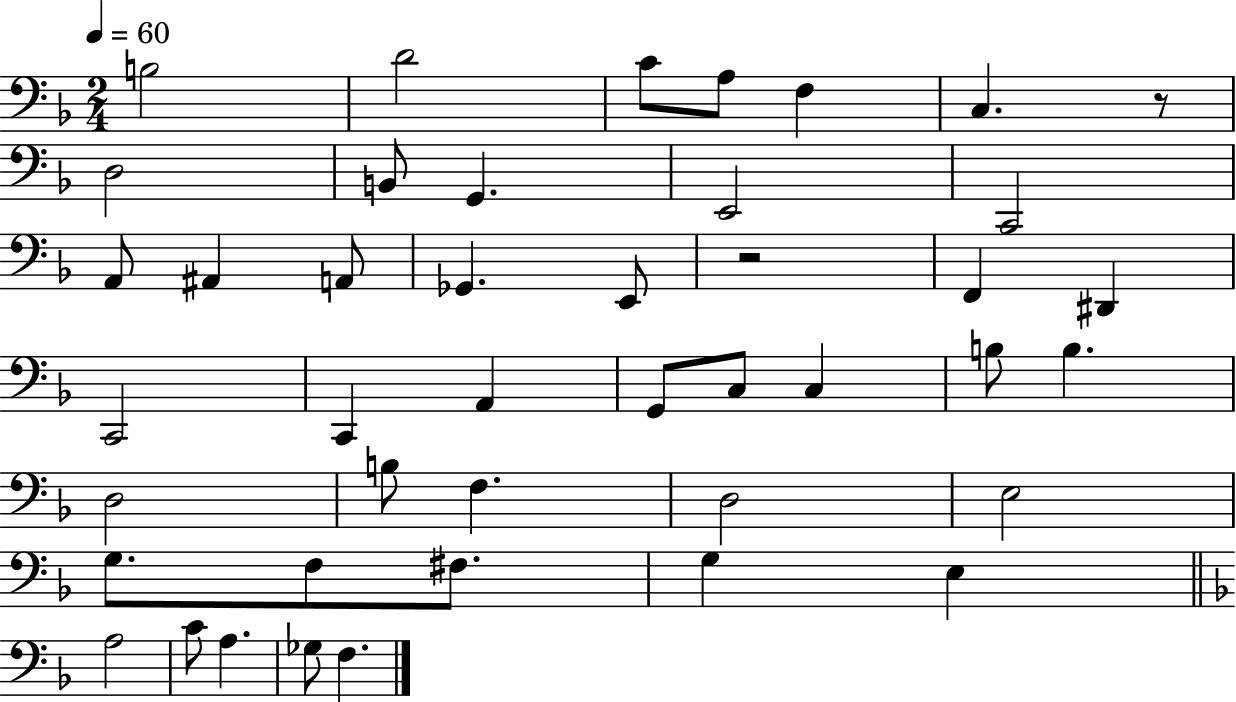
X:1
T:
M:2/4
L:1/8
Q:1/4=60
K:F clef=bass
=B,4 | D4 | C A, F,2 | C,3 z |
D,4 | =B,, G,,3 | E,,4 | C,,4 |
A,, ^A,,2 =A,, | _G,,3 E,, | z4 | F,,2 ^D,,2 |
C,,4 | C,,2 A,,2 | G,, C, C,2 | =B, =B,3 |
D,4 | =B, F,3 | D,4 | E,4 |
G,3/2 F, ^F,3/2 | G,2 E,2 ||
K:Dm clef=bass
A,4 | C A,3 | _G, F,3 |]